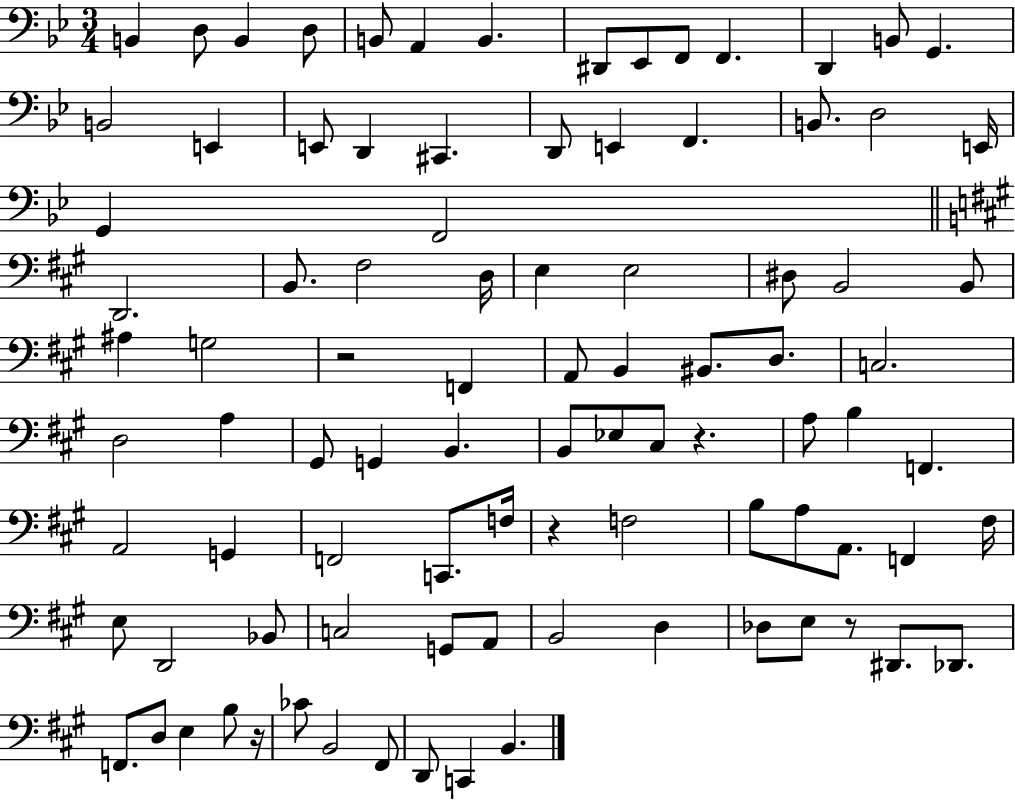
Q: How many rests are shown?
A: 5